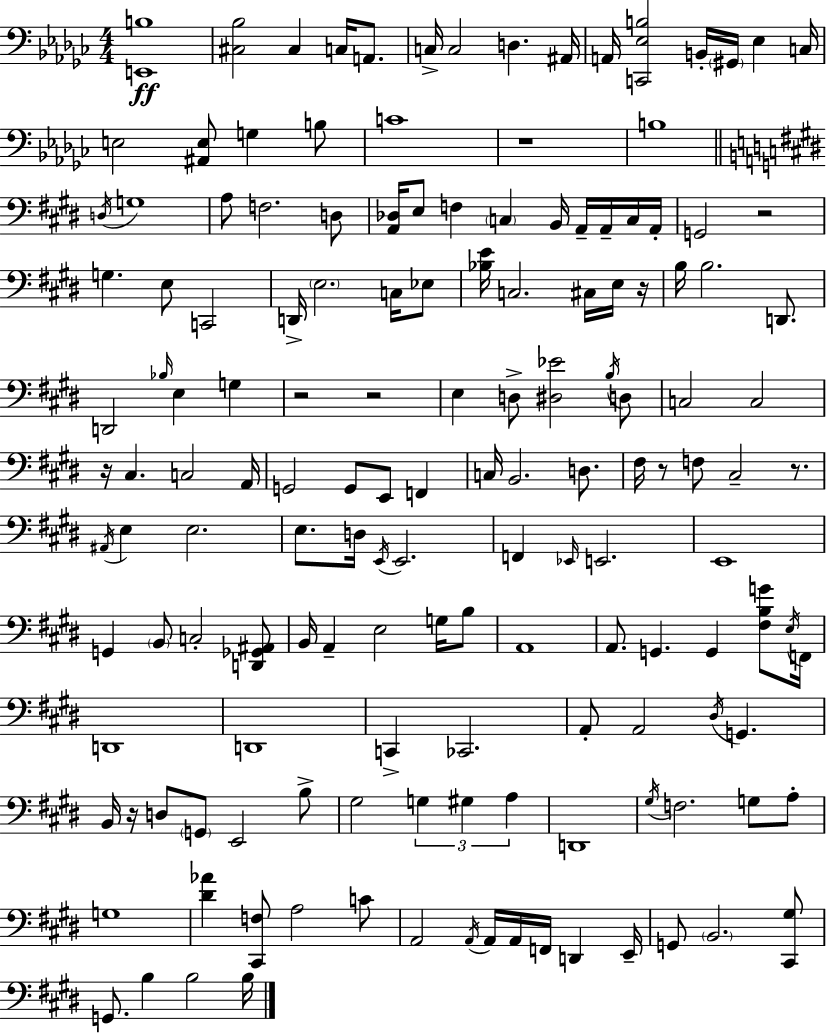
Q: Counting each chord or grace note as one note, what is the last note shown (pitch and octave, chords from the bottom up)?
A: B3